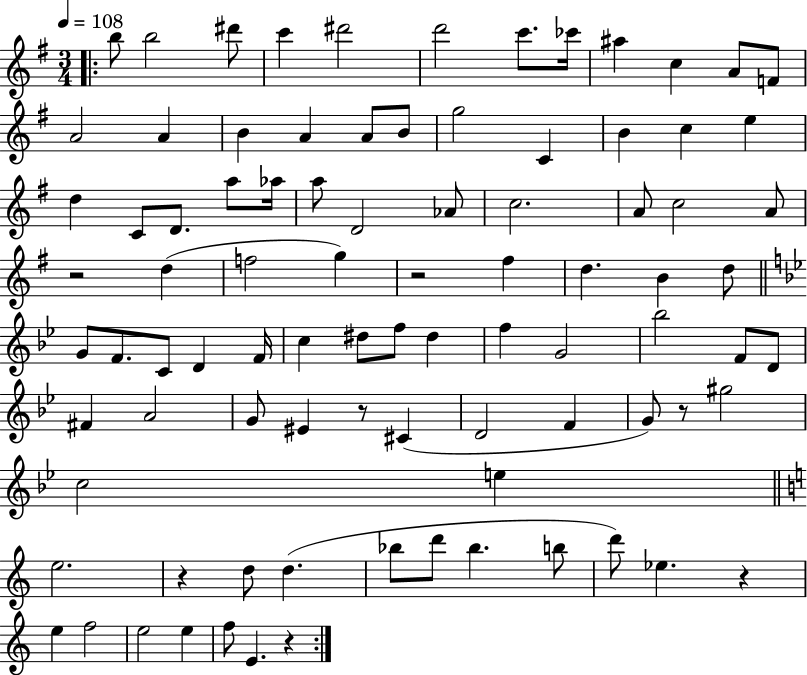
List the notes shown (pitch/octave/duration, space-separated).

B5/e B5/h D#6/e C6/q D#6/h D6/h C6/e. Cb6/s A#5/q C5/q A4/e F4/e A4/h A4/q B4/q A4/q A4/e B4/e G5/h C4/q B4/q C5/q E5/q D5/q C4/e D4/e. A5/e Ab5/s A5/e D4/h Ab4/e C5/h. A4/e C5/h A4/e R/h D5/q F5/h G5/q R/h F#5/q D5/q. B4/q D5/e G4/e F4/e. C4/e D4/q F4/s C5/q D#5/e F5/e D#5/q F5/q G4/h Bb5/h F4/e D4/e F#4/q A4/h G4/e E#4/q R/e C#4/q D4/h F4/q G4/e R/e G#5/h C5/h E5/q E5/h. R/q D5/e D5/q. Bb5/e D6/e Bb5/q. B5/e D6/e Eb5/q. R/q E5/q F5/h E5/h E5/q F5/e E4/q. R/q